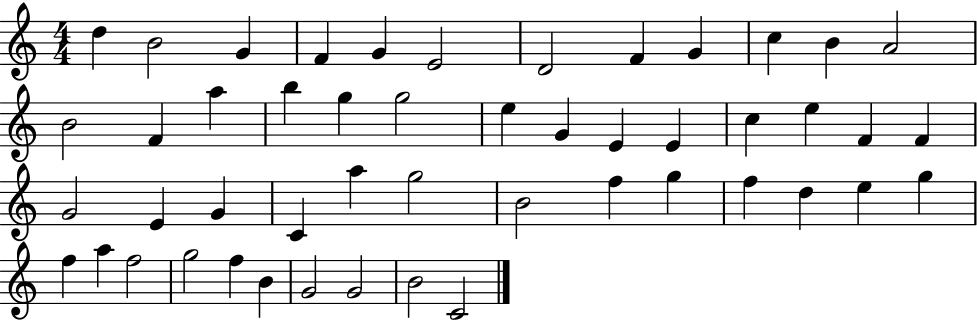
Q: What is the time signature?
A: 4/4